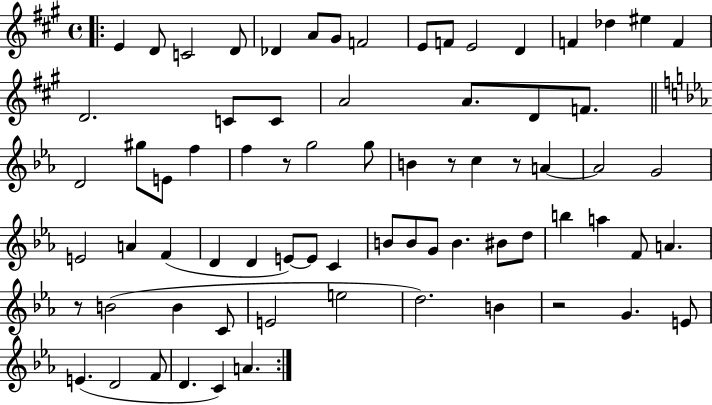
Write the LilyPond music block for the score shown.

{
  \clef treble
  \time 4/4
  \defaultTimeSignature
  \key a \major
  \repeat volta 2 { \bar ".|:" e'4 d'8 c'2 d'8 | des'4 a'8 gis'8 f'2 | e'8 f'8 e'2 d'4 | f'4 des''4 eis''4 f'4 | \break d'2. c'8 c'8 | a'2 a'8. d'8 f'8. | \bar "||" \break \key c \minor d'2 gis''8 e'8 f''4 | f''4 r8 g''2 g''8 | b'4 r8 c''4 r8 a'4~ | a'2 g'2 | \break e'2 a'4 f'4( | d'4 d'4 e'8~) e'8 c'4 | b'8 b'8 g'8 b'4. bis'8 d''8 | b''4 a''4 f'8 a'4. | \break r8 b'2( b'4 c'8 | e'2 e''2 | d''2.) b'4 | r2 g'4. e'8 | \break e'4.( d'2 f'8 | d'4. c'4) a'4. | }
}